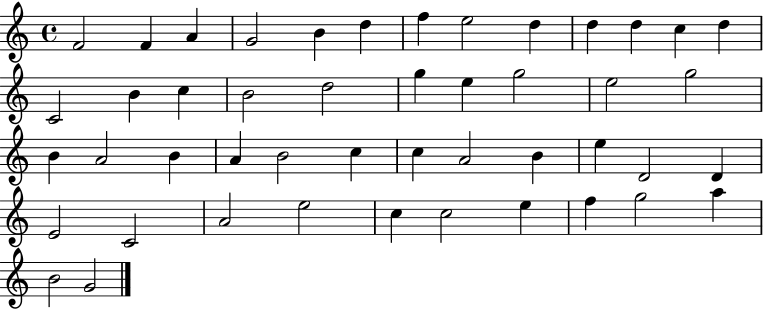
X:1
T:
M:C
L:1/8
K:C
F4 F2 A2 | G4 B2 d2 | f2 e4 d2 | d2 d2 c2 d2 |
C4 B2 c2 | B4 d4 | g2 e2 g4 | e4 g4 |
B2 A4 B2 | A2 B4 c2 | c2 A4 B2 | e2 D4 D2 |
E4 C4 | A4 e4 | c2 c4 e2 | f2 g4 a2 |
B4 G4 |]